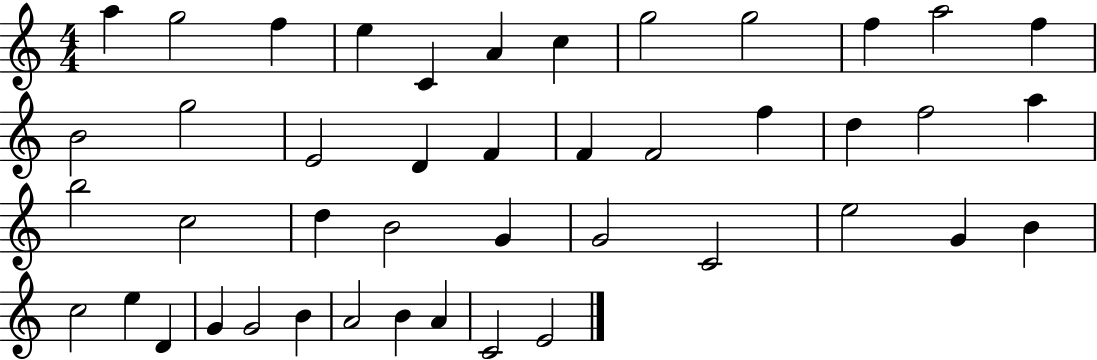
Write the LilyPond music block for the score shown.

{
  \clef treble
  \numericTimeSignature
  \time 4/4
  \key c \major
  a''4 g''2 f''4 | e''4 c'4 a'4 c''4 | g''2 g''2 | f''4 a''2 f''4 | \break b'2 g''2 | e'2 d'4 f'4 | f'4 f'2 f''4 | d''4 f''2 a''4 | \break b''2 c''2 | d''4 b'2 g'4 | g'2 c'2 | e''2 g'4 b'4 | \break c''2 e''4 d'4 | g'4 g'2 b'4 | a'2 b'4 a'4 | c'2 e'2 | \break \bar "|."
}